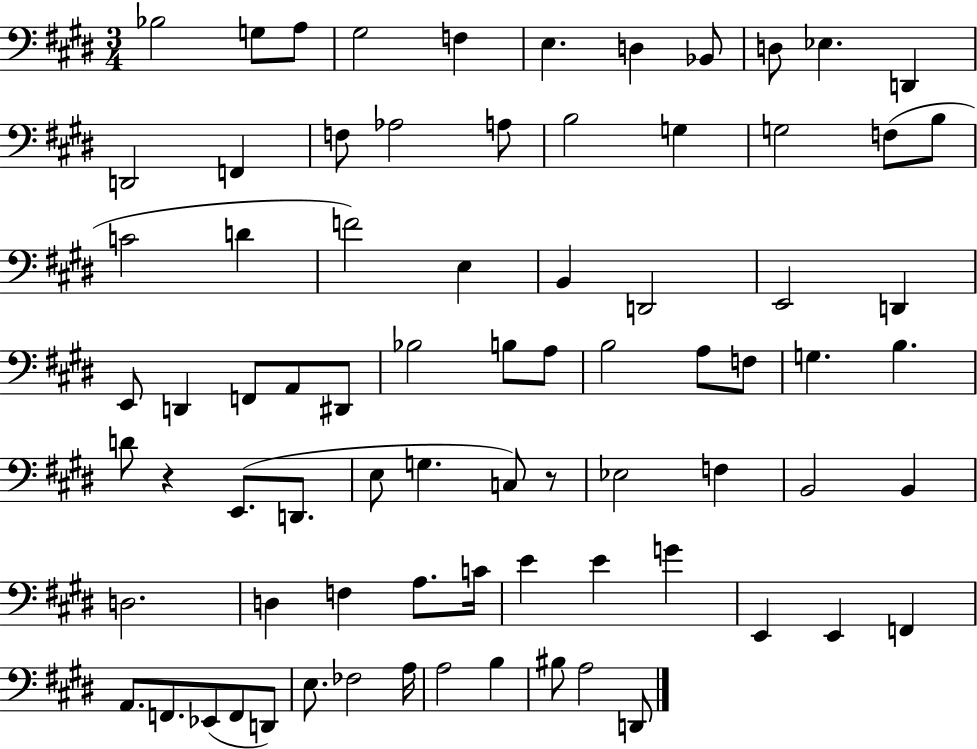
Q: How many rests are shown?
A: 2